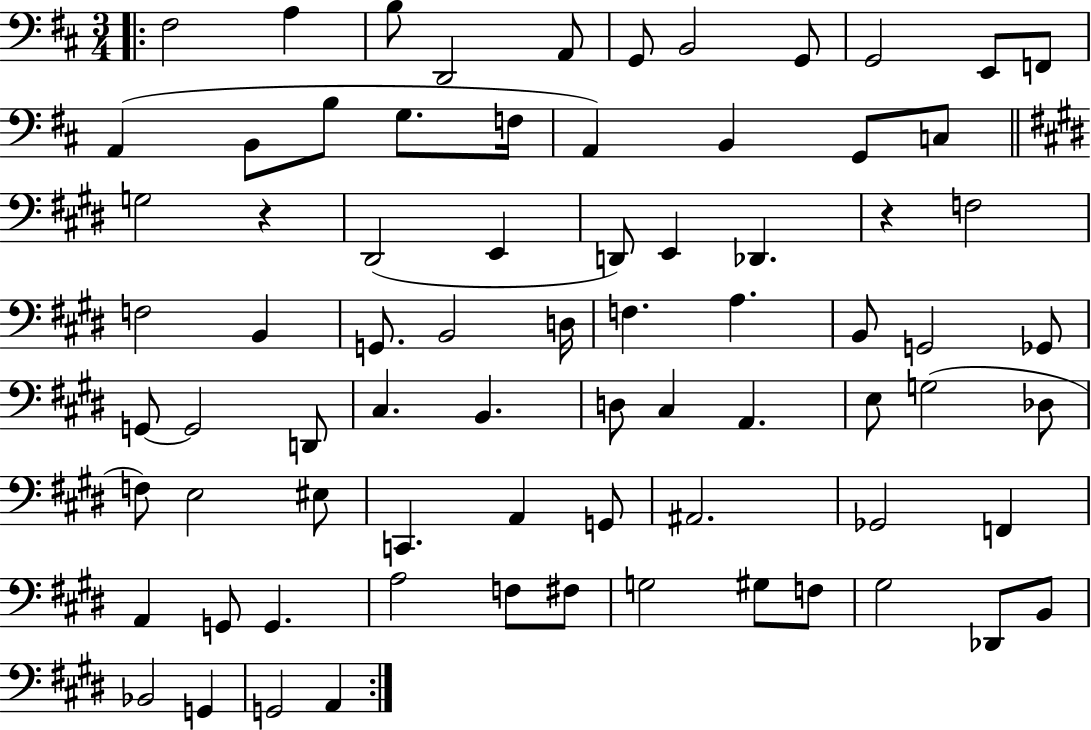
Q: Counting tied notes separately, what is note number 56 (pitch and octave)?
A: Gb2